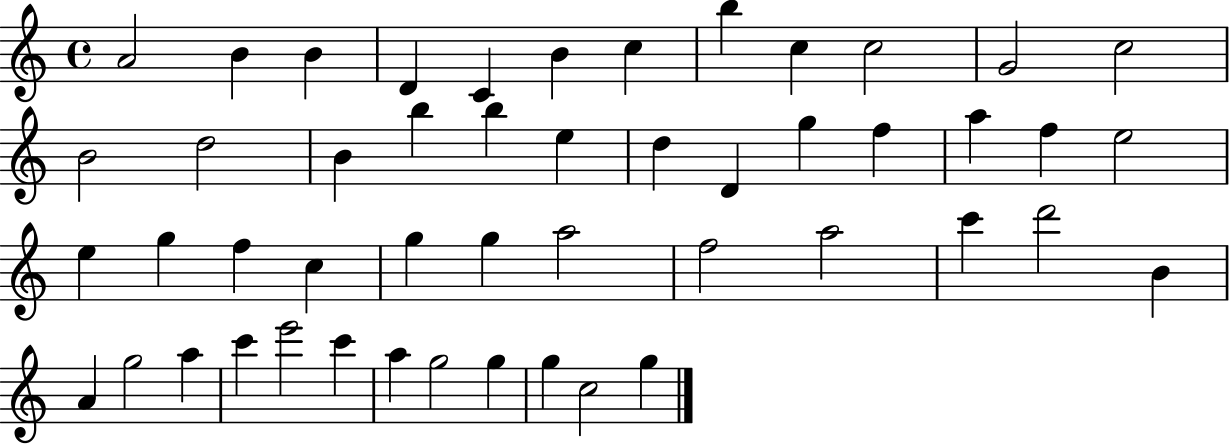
{
  \clef treble
  \time 4/4
  \defaultTimeSignature
  \key c \major
  a'2 b'4 b'4 | d'4 c'4 b'4 c''4 | b''4 c''4 c''2 | g'2 c''2 | \break b'2 d''2 | b'4 b''4 b''4 e''4 | d''4 d'4 g''4 f''4 | a''4 f''4 e''2 | \break e''4 g''4 f''4 c''4 | g''4 g''4 a''2 | f''2 a''2 | c'''4 d'''2 b'4 | \break a'4 g''2 a''4 | c'''4 e'''2 c'''4 | a''4 g''2 g''4 | g''4 c''2 g''4 | \break \bar "|."
}